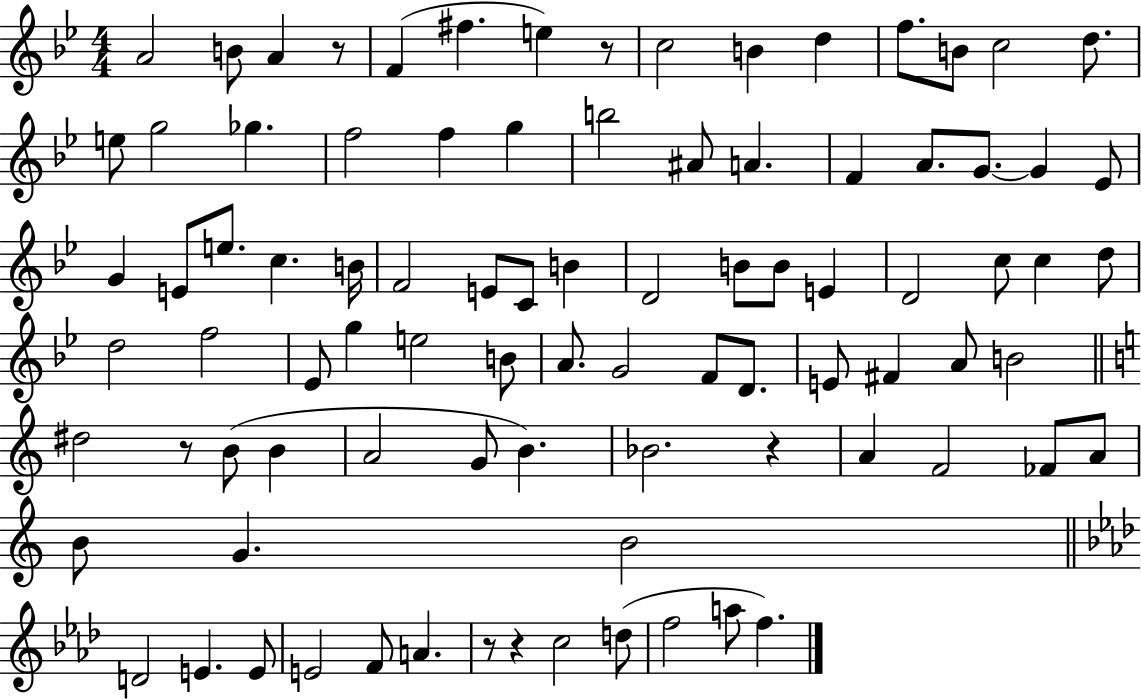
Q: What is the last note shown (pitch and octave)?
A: F5